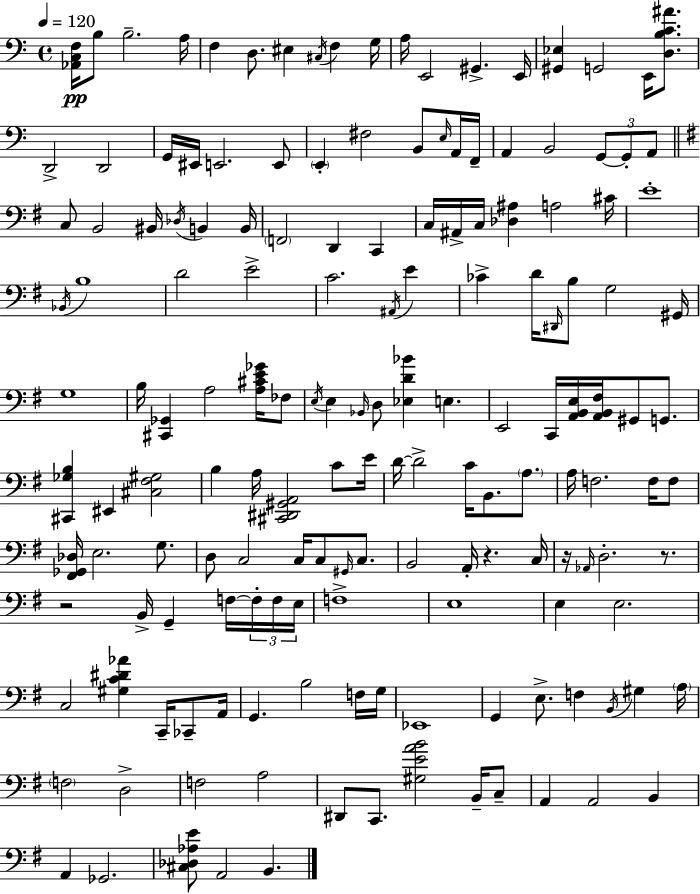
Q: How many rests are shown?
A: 4